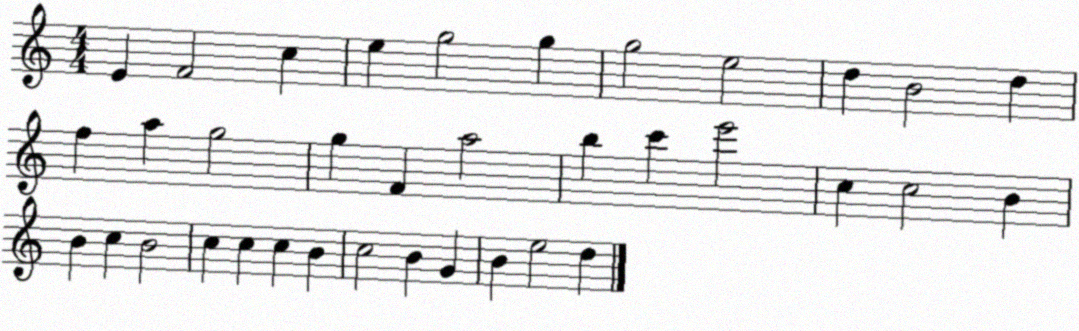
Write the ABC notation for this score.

X:1
T:
M:4/4
L:1/8
K:C
E2 F4 c2 | e2 g4 g2 | g4 e4 | d2 B4 d2 |
f2 a2 g4 | g2 F2 a4 | b2 c'2 e'4 | c2 c4 B2 |
B2 c2 B4 | c2 c2 c2 B2 | c4 B2 G2 | B2 e4 d2 |]